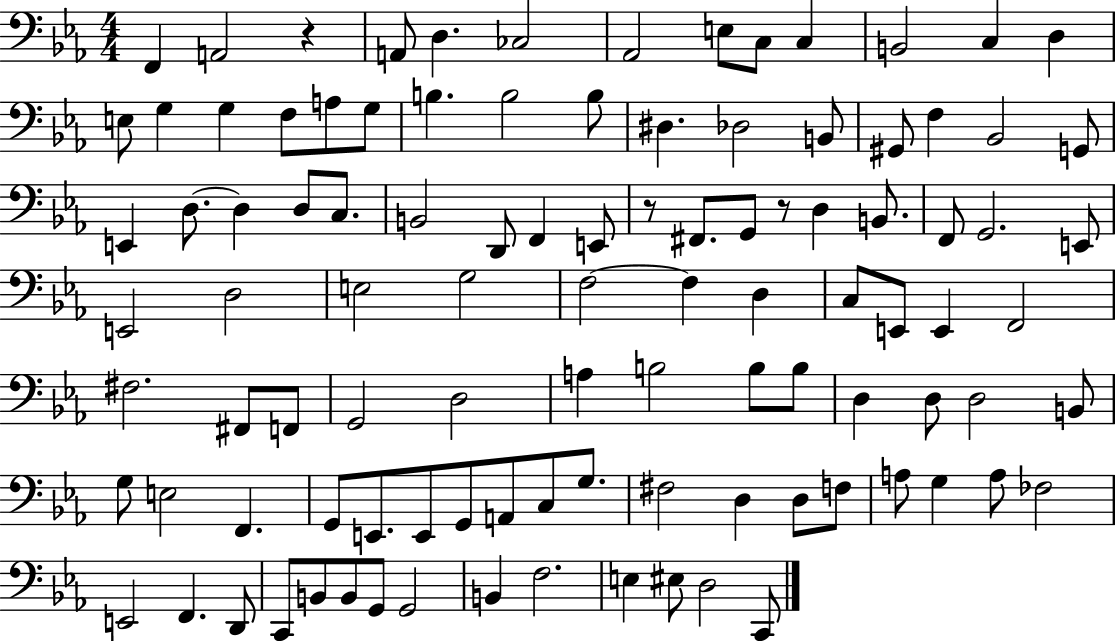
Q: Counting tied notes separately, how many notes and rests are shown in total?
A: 103